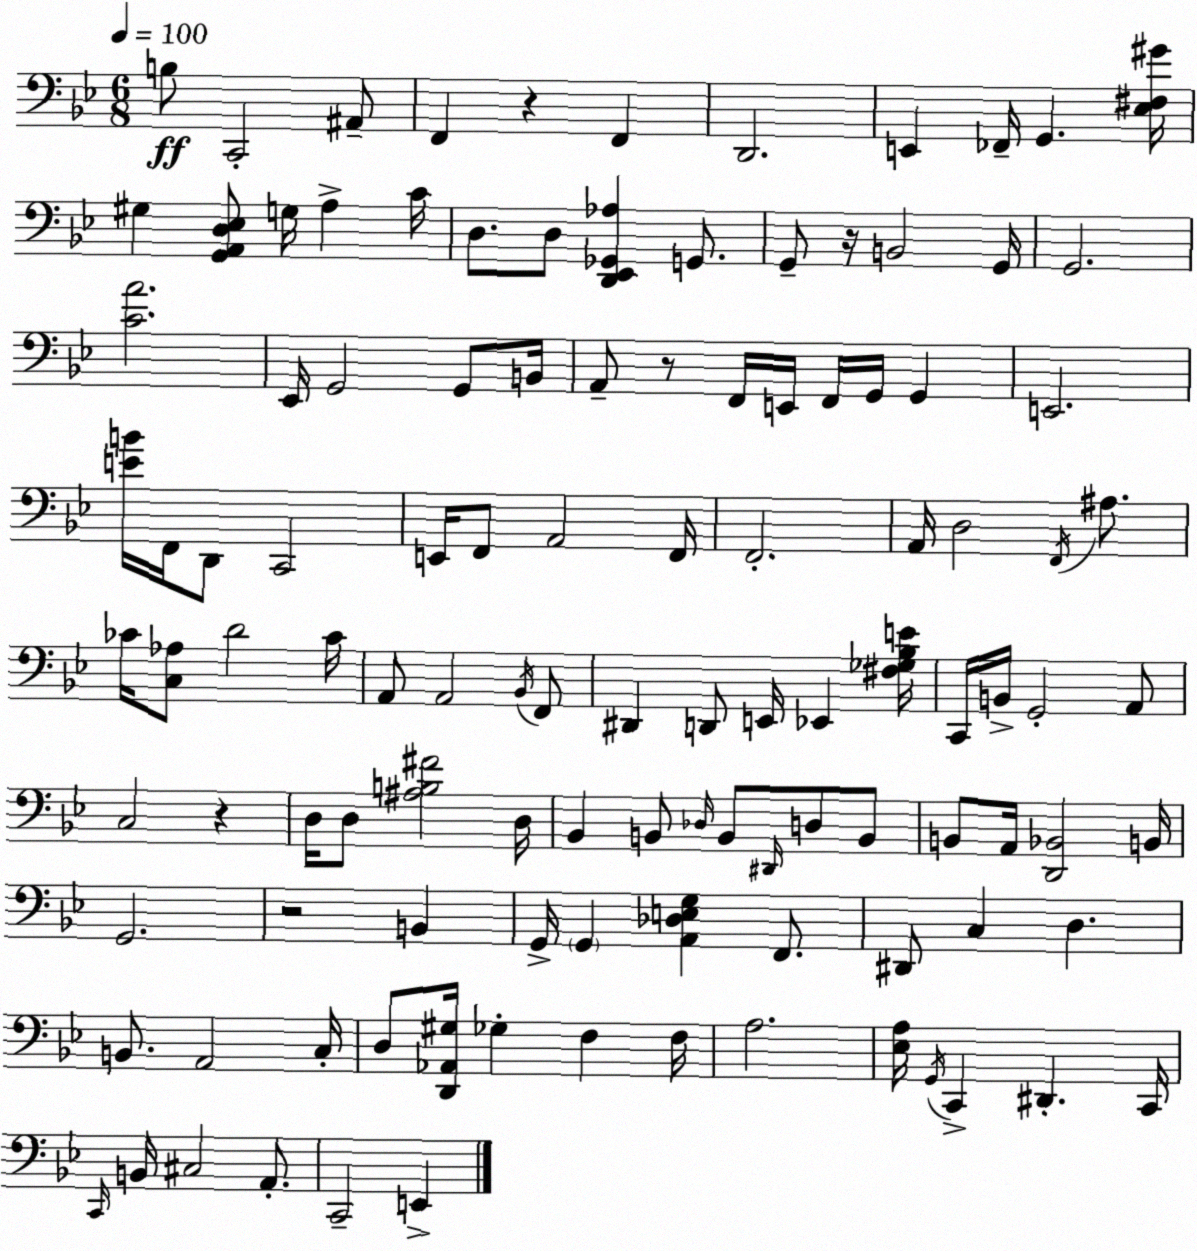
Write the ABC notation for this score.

X:1
T:
M:6/8
L:1/8
Q:1/4=100
K:Bb clef=bass
!ff!=B, .C,,4 !tenuto!^A,, | F,,2 z2 F,,2 | D,,6 | =E,,2 !tenuto!_F,,/2 G,,3 [_E,^F,^G]/2 |
^G,2 [=G,,A,,D,E,] =G,/2 !accent!A,2 C/2 | D,3/2 D, [D,,E,,_G,,_A,]2 =G,,3/2 | !tenuto!G,, z/2 =B,,4 G,,/2 | G,,6 |
[CA]6 | E,,/2 G,,4 G,, =B,,/2 | !tenuto!A,, z F,,/2 =E,,/2 F,,/2 G,,/2 G,,2 | =E,,6 |
[=E=B]/2 F,,/2 D,, C,,4 | =E,,/2 F,, A,,4 F,,/2 | .F,,6 | A,,/2 D,4 {/F,,/2} ^A,3/2 |
_C/2 [=C,_A,] D4 _C/2 | A,, A,,4 {/B,,/2} F,, | ^D,,2 =D,, =E,,/2 _E,,2 [^F,_G,B,=E]/2 | C,,/2 !accent!=B,,/2 .G,,4 A,, |
C,4 z2 | D,/2 D, [^A,=B,^F]4 D,/2 | B,,2 =B,, {_D,/2} =B,, {^D,,/2} =D, =B,, | =B,, A,,/2 [D,,_B,,]4 =B,,/2 |
G,,6 | z4 =B,,2 | !accent!G,,/2 G,,2 [A,,_D,=E,G,]2 F,,3/2 | ^D,, C,2 =D,3 |
=B,,3/2 A,,4 .C,/2 | D, [D,,_A,,^G,]/2 ._G,2 F,2 F,/2 | A,6 | [E,A,]/2 {/G,,/2} !accent!C,,2 .^D,,3 C,,/2 |
{C,,/2} =B,,/2 ^C,4 .A,,3/2 | !tenuto!C,,4 !accent!=E,,2 |]